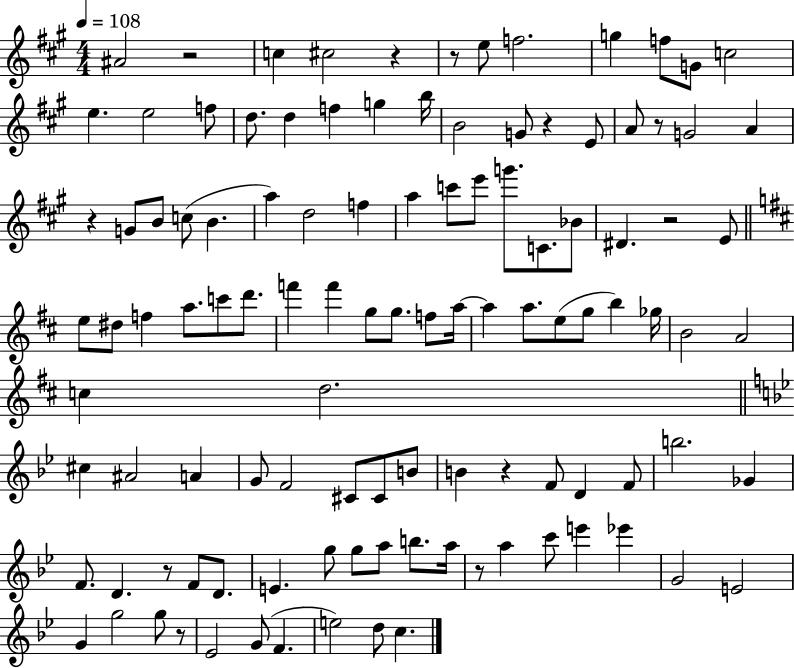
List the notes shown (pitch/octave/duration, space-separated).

A#4/h R/h C5/q C#5/h R/q R/e E5/e F5/h. G5/q F5/e G4/e C5/h E5/q. E5/h F5/e D5/e. D5/q F5/q G5/q B5/s B4/h G4/e R/q E4/e A4/e R/e G4/h A4/q R/q G4/e B4/e C5/e B4/q. A5/q D5/h F5/q A5/q C6/e E6/e G6/e. C4/e. Bb4/e D#4/q. R/h E4/e E5/e D#5/e F5/q A5/e. C6/e D6/e. F6/q F6/q G5/e G5/e. F5/e A5/s A5/q A5/e. E5/e G5/e B5/q Gb5/s B4/h A4/h C5/q D5/h. C#5/q A#4/h A4/q G4/e F4/h C#4/e C#4/e B4/e B4/q R/q F4/e D4/q F4/e B5/h. Gb4/q F4/e. D4/q. R/e F4/e D4/e. E4/q. G5/e G5/e A5/e B5/e. A5/s R/e A5/q C6/e E6/q Eb6/q G4/h E4/h G4/q G5/h G5/e R/e Eb4/h G4/e F4/q. E5/h D5/e C5/q.